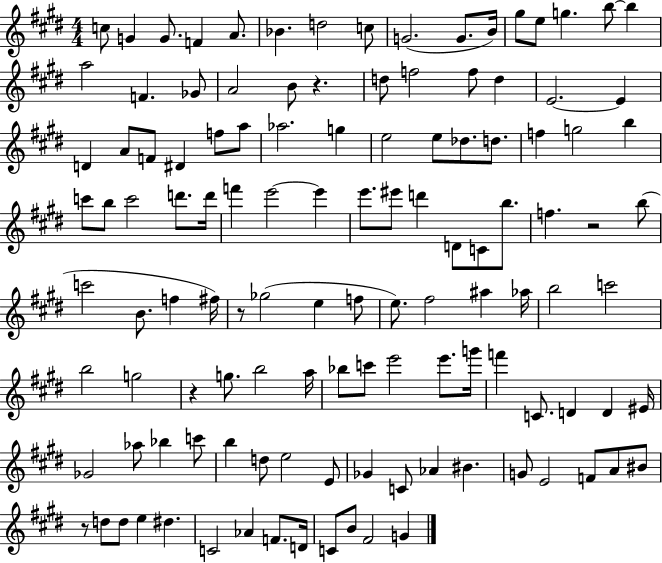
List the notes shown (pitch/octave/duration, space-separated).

C5/e G4/q G4/e. F4/q A4/e. Bb4/q. D5/h C5/e G4/h. G4/e. B4/s G#5/e E5/e G5/q. B5/e B5/q A5/h F4/q. Gb4/e A4/h B4/e R/q. D5/e F5/h F5/e D5/q E4/h. E4/q D4/q A4/e F4/e D#4/q F5/e A5/e Ab5/h. G5/q E5/h E5/e Db5/e. D5/e. F5/q G5/h B5/q C6/e B5/e C6/h D6/e. D6/s F6/q E6/h E6/q E6/e. E#6/e D6/q D4/e C4/e B5/e. F5/q. R/h B5/e C6/h B4/e. F5/q F#5/s R/e Gb5/h E5/q F5/e E5/e. F#5/h A#5/q Ab5/s B5/h C6/h B5/h G5/h R/q G5/e. B5/h A5/s Bb5/e C6/e E6/h E6/e. G6/s F6/q C4/e. D4/q D4/q E#4/s Gb4/h Ab5/e Bb5/q C6/e B5/q D5/e E5/h E4/e Gb4/q C4/e Ab4/q B#4/q. G4/e E4/h F4/e A4/e B#4/e R/e D5/e D5/e E5/q D#5/q. C4/h Ab4/q F4/e. D4/s C4/e B4/e F#4/h G4/q